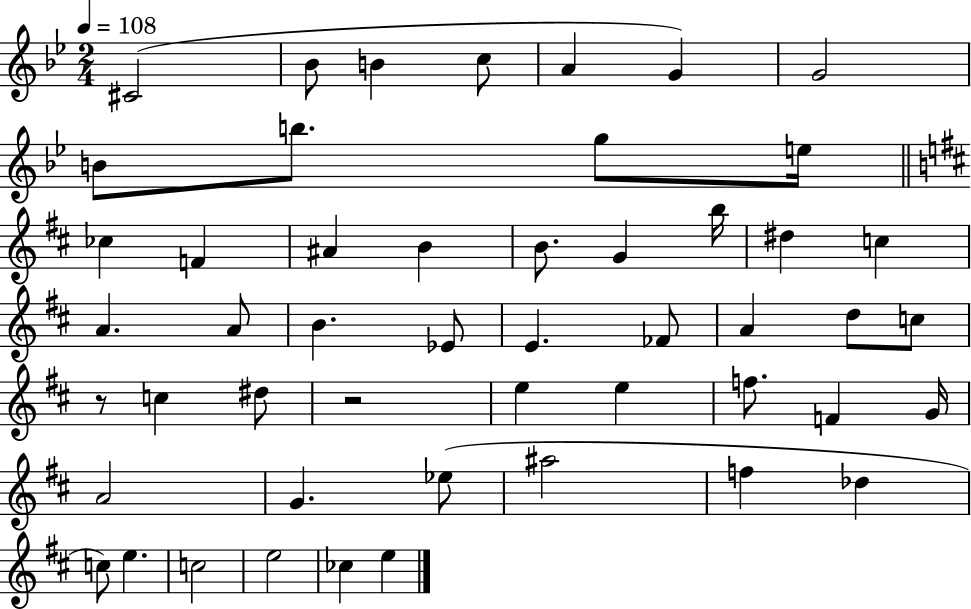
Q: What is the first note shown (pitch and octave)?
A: C#4